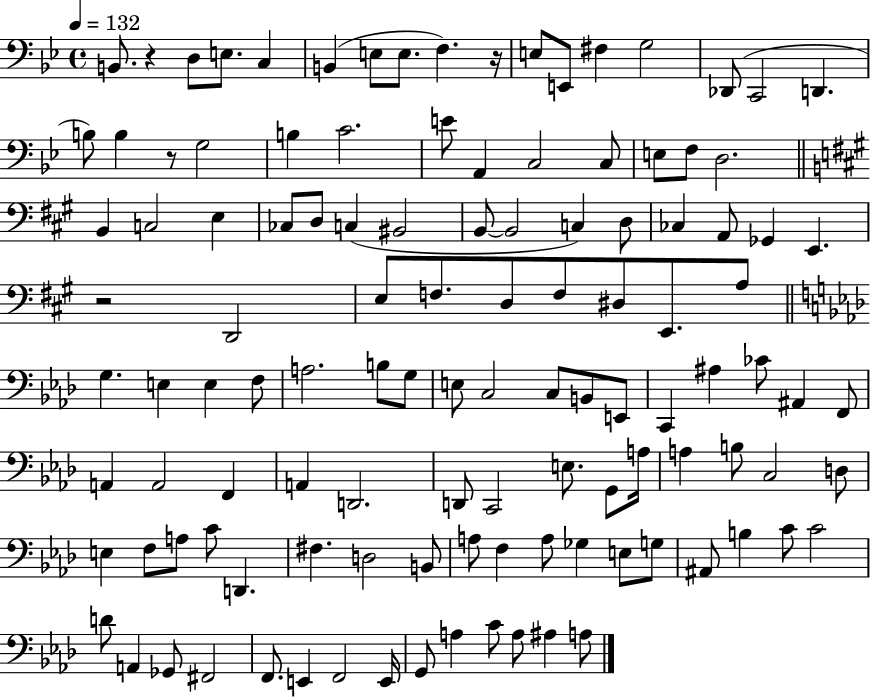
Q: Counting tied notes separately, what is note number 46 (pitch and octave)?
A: D3